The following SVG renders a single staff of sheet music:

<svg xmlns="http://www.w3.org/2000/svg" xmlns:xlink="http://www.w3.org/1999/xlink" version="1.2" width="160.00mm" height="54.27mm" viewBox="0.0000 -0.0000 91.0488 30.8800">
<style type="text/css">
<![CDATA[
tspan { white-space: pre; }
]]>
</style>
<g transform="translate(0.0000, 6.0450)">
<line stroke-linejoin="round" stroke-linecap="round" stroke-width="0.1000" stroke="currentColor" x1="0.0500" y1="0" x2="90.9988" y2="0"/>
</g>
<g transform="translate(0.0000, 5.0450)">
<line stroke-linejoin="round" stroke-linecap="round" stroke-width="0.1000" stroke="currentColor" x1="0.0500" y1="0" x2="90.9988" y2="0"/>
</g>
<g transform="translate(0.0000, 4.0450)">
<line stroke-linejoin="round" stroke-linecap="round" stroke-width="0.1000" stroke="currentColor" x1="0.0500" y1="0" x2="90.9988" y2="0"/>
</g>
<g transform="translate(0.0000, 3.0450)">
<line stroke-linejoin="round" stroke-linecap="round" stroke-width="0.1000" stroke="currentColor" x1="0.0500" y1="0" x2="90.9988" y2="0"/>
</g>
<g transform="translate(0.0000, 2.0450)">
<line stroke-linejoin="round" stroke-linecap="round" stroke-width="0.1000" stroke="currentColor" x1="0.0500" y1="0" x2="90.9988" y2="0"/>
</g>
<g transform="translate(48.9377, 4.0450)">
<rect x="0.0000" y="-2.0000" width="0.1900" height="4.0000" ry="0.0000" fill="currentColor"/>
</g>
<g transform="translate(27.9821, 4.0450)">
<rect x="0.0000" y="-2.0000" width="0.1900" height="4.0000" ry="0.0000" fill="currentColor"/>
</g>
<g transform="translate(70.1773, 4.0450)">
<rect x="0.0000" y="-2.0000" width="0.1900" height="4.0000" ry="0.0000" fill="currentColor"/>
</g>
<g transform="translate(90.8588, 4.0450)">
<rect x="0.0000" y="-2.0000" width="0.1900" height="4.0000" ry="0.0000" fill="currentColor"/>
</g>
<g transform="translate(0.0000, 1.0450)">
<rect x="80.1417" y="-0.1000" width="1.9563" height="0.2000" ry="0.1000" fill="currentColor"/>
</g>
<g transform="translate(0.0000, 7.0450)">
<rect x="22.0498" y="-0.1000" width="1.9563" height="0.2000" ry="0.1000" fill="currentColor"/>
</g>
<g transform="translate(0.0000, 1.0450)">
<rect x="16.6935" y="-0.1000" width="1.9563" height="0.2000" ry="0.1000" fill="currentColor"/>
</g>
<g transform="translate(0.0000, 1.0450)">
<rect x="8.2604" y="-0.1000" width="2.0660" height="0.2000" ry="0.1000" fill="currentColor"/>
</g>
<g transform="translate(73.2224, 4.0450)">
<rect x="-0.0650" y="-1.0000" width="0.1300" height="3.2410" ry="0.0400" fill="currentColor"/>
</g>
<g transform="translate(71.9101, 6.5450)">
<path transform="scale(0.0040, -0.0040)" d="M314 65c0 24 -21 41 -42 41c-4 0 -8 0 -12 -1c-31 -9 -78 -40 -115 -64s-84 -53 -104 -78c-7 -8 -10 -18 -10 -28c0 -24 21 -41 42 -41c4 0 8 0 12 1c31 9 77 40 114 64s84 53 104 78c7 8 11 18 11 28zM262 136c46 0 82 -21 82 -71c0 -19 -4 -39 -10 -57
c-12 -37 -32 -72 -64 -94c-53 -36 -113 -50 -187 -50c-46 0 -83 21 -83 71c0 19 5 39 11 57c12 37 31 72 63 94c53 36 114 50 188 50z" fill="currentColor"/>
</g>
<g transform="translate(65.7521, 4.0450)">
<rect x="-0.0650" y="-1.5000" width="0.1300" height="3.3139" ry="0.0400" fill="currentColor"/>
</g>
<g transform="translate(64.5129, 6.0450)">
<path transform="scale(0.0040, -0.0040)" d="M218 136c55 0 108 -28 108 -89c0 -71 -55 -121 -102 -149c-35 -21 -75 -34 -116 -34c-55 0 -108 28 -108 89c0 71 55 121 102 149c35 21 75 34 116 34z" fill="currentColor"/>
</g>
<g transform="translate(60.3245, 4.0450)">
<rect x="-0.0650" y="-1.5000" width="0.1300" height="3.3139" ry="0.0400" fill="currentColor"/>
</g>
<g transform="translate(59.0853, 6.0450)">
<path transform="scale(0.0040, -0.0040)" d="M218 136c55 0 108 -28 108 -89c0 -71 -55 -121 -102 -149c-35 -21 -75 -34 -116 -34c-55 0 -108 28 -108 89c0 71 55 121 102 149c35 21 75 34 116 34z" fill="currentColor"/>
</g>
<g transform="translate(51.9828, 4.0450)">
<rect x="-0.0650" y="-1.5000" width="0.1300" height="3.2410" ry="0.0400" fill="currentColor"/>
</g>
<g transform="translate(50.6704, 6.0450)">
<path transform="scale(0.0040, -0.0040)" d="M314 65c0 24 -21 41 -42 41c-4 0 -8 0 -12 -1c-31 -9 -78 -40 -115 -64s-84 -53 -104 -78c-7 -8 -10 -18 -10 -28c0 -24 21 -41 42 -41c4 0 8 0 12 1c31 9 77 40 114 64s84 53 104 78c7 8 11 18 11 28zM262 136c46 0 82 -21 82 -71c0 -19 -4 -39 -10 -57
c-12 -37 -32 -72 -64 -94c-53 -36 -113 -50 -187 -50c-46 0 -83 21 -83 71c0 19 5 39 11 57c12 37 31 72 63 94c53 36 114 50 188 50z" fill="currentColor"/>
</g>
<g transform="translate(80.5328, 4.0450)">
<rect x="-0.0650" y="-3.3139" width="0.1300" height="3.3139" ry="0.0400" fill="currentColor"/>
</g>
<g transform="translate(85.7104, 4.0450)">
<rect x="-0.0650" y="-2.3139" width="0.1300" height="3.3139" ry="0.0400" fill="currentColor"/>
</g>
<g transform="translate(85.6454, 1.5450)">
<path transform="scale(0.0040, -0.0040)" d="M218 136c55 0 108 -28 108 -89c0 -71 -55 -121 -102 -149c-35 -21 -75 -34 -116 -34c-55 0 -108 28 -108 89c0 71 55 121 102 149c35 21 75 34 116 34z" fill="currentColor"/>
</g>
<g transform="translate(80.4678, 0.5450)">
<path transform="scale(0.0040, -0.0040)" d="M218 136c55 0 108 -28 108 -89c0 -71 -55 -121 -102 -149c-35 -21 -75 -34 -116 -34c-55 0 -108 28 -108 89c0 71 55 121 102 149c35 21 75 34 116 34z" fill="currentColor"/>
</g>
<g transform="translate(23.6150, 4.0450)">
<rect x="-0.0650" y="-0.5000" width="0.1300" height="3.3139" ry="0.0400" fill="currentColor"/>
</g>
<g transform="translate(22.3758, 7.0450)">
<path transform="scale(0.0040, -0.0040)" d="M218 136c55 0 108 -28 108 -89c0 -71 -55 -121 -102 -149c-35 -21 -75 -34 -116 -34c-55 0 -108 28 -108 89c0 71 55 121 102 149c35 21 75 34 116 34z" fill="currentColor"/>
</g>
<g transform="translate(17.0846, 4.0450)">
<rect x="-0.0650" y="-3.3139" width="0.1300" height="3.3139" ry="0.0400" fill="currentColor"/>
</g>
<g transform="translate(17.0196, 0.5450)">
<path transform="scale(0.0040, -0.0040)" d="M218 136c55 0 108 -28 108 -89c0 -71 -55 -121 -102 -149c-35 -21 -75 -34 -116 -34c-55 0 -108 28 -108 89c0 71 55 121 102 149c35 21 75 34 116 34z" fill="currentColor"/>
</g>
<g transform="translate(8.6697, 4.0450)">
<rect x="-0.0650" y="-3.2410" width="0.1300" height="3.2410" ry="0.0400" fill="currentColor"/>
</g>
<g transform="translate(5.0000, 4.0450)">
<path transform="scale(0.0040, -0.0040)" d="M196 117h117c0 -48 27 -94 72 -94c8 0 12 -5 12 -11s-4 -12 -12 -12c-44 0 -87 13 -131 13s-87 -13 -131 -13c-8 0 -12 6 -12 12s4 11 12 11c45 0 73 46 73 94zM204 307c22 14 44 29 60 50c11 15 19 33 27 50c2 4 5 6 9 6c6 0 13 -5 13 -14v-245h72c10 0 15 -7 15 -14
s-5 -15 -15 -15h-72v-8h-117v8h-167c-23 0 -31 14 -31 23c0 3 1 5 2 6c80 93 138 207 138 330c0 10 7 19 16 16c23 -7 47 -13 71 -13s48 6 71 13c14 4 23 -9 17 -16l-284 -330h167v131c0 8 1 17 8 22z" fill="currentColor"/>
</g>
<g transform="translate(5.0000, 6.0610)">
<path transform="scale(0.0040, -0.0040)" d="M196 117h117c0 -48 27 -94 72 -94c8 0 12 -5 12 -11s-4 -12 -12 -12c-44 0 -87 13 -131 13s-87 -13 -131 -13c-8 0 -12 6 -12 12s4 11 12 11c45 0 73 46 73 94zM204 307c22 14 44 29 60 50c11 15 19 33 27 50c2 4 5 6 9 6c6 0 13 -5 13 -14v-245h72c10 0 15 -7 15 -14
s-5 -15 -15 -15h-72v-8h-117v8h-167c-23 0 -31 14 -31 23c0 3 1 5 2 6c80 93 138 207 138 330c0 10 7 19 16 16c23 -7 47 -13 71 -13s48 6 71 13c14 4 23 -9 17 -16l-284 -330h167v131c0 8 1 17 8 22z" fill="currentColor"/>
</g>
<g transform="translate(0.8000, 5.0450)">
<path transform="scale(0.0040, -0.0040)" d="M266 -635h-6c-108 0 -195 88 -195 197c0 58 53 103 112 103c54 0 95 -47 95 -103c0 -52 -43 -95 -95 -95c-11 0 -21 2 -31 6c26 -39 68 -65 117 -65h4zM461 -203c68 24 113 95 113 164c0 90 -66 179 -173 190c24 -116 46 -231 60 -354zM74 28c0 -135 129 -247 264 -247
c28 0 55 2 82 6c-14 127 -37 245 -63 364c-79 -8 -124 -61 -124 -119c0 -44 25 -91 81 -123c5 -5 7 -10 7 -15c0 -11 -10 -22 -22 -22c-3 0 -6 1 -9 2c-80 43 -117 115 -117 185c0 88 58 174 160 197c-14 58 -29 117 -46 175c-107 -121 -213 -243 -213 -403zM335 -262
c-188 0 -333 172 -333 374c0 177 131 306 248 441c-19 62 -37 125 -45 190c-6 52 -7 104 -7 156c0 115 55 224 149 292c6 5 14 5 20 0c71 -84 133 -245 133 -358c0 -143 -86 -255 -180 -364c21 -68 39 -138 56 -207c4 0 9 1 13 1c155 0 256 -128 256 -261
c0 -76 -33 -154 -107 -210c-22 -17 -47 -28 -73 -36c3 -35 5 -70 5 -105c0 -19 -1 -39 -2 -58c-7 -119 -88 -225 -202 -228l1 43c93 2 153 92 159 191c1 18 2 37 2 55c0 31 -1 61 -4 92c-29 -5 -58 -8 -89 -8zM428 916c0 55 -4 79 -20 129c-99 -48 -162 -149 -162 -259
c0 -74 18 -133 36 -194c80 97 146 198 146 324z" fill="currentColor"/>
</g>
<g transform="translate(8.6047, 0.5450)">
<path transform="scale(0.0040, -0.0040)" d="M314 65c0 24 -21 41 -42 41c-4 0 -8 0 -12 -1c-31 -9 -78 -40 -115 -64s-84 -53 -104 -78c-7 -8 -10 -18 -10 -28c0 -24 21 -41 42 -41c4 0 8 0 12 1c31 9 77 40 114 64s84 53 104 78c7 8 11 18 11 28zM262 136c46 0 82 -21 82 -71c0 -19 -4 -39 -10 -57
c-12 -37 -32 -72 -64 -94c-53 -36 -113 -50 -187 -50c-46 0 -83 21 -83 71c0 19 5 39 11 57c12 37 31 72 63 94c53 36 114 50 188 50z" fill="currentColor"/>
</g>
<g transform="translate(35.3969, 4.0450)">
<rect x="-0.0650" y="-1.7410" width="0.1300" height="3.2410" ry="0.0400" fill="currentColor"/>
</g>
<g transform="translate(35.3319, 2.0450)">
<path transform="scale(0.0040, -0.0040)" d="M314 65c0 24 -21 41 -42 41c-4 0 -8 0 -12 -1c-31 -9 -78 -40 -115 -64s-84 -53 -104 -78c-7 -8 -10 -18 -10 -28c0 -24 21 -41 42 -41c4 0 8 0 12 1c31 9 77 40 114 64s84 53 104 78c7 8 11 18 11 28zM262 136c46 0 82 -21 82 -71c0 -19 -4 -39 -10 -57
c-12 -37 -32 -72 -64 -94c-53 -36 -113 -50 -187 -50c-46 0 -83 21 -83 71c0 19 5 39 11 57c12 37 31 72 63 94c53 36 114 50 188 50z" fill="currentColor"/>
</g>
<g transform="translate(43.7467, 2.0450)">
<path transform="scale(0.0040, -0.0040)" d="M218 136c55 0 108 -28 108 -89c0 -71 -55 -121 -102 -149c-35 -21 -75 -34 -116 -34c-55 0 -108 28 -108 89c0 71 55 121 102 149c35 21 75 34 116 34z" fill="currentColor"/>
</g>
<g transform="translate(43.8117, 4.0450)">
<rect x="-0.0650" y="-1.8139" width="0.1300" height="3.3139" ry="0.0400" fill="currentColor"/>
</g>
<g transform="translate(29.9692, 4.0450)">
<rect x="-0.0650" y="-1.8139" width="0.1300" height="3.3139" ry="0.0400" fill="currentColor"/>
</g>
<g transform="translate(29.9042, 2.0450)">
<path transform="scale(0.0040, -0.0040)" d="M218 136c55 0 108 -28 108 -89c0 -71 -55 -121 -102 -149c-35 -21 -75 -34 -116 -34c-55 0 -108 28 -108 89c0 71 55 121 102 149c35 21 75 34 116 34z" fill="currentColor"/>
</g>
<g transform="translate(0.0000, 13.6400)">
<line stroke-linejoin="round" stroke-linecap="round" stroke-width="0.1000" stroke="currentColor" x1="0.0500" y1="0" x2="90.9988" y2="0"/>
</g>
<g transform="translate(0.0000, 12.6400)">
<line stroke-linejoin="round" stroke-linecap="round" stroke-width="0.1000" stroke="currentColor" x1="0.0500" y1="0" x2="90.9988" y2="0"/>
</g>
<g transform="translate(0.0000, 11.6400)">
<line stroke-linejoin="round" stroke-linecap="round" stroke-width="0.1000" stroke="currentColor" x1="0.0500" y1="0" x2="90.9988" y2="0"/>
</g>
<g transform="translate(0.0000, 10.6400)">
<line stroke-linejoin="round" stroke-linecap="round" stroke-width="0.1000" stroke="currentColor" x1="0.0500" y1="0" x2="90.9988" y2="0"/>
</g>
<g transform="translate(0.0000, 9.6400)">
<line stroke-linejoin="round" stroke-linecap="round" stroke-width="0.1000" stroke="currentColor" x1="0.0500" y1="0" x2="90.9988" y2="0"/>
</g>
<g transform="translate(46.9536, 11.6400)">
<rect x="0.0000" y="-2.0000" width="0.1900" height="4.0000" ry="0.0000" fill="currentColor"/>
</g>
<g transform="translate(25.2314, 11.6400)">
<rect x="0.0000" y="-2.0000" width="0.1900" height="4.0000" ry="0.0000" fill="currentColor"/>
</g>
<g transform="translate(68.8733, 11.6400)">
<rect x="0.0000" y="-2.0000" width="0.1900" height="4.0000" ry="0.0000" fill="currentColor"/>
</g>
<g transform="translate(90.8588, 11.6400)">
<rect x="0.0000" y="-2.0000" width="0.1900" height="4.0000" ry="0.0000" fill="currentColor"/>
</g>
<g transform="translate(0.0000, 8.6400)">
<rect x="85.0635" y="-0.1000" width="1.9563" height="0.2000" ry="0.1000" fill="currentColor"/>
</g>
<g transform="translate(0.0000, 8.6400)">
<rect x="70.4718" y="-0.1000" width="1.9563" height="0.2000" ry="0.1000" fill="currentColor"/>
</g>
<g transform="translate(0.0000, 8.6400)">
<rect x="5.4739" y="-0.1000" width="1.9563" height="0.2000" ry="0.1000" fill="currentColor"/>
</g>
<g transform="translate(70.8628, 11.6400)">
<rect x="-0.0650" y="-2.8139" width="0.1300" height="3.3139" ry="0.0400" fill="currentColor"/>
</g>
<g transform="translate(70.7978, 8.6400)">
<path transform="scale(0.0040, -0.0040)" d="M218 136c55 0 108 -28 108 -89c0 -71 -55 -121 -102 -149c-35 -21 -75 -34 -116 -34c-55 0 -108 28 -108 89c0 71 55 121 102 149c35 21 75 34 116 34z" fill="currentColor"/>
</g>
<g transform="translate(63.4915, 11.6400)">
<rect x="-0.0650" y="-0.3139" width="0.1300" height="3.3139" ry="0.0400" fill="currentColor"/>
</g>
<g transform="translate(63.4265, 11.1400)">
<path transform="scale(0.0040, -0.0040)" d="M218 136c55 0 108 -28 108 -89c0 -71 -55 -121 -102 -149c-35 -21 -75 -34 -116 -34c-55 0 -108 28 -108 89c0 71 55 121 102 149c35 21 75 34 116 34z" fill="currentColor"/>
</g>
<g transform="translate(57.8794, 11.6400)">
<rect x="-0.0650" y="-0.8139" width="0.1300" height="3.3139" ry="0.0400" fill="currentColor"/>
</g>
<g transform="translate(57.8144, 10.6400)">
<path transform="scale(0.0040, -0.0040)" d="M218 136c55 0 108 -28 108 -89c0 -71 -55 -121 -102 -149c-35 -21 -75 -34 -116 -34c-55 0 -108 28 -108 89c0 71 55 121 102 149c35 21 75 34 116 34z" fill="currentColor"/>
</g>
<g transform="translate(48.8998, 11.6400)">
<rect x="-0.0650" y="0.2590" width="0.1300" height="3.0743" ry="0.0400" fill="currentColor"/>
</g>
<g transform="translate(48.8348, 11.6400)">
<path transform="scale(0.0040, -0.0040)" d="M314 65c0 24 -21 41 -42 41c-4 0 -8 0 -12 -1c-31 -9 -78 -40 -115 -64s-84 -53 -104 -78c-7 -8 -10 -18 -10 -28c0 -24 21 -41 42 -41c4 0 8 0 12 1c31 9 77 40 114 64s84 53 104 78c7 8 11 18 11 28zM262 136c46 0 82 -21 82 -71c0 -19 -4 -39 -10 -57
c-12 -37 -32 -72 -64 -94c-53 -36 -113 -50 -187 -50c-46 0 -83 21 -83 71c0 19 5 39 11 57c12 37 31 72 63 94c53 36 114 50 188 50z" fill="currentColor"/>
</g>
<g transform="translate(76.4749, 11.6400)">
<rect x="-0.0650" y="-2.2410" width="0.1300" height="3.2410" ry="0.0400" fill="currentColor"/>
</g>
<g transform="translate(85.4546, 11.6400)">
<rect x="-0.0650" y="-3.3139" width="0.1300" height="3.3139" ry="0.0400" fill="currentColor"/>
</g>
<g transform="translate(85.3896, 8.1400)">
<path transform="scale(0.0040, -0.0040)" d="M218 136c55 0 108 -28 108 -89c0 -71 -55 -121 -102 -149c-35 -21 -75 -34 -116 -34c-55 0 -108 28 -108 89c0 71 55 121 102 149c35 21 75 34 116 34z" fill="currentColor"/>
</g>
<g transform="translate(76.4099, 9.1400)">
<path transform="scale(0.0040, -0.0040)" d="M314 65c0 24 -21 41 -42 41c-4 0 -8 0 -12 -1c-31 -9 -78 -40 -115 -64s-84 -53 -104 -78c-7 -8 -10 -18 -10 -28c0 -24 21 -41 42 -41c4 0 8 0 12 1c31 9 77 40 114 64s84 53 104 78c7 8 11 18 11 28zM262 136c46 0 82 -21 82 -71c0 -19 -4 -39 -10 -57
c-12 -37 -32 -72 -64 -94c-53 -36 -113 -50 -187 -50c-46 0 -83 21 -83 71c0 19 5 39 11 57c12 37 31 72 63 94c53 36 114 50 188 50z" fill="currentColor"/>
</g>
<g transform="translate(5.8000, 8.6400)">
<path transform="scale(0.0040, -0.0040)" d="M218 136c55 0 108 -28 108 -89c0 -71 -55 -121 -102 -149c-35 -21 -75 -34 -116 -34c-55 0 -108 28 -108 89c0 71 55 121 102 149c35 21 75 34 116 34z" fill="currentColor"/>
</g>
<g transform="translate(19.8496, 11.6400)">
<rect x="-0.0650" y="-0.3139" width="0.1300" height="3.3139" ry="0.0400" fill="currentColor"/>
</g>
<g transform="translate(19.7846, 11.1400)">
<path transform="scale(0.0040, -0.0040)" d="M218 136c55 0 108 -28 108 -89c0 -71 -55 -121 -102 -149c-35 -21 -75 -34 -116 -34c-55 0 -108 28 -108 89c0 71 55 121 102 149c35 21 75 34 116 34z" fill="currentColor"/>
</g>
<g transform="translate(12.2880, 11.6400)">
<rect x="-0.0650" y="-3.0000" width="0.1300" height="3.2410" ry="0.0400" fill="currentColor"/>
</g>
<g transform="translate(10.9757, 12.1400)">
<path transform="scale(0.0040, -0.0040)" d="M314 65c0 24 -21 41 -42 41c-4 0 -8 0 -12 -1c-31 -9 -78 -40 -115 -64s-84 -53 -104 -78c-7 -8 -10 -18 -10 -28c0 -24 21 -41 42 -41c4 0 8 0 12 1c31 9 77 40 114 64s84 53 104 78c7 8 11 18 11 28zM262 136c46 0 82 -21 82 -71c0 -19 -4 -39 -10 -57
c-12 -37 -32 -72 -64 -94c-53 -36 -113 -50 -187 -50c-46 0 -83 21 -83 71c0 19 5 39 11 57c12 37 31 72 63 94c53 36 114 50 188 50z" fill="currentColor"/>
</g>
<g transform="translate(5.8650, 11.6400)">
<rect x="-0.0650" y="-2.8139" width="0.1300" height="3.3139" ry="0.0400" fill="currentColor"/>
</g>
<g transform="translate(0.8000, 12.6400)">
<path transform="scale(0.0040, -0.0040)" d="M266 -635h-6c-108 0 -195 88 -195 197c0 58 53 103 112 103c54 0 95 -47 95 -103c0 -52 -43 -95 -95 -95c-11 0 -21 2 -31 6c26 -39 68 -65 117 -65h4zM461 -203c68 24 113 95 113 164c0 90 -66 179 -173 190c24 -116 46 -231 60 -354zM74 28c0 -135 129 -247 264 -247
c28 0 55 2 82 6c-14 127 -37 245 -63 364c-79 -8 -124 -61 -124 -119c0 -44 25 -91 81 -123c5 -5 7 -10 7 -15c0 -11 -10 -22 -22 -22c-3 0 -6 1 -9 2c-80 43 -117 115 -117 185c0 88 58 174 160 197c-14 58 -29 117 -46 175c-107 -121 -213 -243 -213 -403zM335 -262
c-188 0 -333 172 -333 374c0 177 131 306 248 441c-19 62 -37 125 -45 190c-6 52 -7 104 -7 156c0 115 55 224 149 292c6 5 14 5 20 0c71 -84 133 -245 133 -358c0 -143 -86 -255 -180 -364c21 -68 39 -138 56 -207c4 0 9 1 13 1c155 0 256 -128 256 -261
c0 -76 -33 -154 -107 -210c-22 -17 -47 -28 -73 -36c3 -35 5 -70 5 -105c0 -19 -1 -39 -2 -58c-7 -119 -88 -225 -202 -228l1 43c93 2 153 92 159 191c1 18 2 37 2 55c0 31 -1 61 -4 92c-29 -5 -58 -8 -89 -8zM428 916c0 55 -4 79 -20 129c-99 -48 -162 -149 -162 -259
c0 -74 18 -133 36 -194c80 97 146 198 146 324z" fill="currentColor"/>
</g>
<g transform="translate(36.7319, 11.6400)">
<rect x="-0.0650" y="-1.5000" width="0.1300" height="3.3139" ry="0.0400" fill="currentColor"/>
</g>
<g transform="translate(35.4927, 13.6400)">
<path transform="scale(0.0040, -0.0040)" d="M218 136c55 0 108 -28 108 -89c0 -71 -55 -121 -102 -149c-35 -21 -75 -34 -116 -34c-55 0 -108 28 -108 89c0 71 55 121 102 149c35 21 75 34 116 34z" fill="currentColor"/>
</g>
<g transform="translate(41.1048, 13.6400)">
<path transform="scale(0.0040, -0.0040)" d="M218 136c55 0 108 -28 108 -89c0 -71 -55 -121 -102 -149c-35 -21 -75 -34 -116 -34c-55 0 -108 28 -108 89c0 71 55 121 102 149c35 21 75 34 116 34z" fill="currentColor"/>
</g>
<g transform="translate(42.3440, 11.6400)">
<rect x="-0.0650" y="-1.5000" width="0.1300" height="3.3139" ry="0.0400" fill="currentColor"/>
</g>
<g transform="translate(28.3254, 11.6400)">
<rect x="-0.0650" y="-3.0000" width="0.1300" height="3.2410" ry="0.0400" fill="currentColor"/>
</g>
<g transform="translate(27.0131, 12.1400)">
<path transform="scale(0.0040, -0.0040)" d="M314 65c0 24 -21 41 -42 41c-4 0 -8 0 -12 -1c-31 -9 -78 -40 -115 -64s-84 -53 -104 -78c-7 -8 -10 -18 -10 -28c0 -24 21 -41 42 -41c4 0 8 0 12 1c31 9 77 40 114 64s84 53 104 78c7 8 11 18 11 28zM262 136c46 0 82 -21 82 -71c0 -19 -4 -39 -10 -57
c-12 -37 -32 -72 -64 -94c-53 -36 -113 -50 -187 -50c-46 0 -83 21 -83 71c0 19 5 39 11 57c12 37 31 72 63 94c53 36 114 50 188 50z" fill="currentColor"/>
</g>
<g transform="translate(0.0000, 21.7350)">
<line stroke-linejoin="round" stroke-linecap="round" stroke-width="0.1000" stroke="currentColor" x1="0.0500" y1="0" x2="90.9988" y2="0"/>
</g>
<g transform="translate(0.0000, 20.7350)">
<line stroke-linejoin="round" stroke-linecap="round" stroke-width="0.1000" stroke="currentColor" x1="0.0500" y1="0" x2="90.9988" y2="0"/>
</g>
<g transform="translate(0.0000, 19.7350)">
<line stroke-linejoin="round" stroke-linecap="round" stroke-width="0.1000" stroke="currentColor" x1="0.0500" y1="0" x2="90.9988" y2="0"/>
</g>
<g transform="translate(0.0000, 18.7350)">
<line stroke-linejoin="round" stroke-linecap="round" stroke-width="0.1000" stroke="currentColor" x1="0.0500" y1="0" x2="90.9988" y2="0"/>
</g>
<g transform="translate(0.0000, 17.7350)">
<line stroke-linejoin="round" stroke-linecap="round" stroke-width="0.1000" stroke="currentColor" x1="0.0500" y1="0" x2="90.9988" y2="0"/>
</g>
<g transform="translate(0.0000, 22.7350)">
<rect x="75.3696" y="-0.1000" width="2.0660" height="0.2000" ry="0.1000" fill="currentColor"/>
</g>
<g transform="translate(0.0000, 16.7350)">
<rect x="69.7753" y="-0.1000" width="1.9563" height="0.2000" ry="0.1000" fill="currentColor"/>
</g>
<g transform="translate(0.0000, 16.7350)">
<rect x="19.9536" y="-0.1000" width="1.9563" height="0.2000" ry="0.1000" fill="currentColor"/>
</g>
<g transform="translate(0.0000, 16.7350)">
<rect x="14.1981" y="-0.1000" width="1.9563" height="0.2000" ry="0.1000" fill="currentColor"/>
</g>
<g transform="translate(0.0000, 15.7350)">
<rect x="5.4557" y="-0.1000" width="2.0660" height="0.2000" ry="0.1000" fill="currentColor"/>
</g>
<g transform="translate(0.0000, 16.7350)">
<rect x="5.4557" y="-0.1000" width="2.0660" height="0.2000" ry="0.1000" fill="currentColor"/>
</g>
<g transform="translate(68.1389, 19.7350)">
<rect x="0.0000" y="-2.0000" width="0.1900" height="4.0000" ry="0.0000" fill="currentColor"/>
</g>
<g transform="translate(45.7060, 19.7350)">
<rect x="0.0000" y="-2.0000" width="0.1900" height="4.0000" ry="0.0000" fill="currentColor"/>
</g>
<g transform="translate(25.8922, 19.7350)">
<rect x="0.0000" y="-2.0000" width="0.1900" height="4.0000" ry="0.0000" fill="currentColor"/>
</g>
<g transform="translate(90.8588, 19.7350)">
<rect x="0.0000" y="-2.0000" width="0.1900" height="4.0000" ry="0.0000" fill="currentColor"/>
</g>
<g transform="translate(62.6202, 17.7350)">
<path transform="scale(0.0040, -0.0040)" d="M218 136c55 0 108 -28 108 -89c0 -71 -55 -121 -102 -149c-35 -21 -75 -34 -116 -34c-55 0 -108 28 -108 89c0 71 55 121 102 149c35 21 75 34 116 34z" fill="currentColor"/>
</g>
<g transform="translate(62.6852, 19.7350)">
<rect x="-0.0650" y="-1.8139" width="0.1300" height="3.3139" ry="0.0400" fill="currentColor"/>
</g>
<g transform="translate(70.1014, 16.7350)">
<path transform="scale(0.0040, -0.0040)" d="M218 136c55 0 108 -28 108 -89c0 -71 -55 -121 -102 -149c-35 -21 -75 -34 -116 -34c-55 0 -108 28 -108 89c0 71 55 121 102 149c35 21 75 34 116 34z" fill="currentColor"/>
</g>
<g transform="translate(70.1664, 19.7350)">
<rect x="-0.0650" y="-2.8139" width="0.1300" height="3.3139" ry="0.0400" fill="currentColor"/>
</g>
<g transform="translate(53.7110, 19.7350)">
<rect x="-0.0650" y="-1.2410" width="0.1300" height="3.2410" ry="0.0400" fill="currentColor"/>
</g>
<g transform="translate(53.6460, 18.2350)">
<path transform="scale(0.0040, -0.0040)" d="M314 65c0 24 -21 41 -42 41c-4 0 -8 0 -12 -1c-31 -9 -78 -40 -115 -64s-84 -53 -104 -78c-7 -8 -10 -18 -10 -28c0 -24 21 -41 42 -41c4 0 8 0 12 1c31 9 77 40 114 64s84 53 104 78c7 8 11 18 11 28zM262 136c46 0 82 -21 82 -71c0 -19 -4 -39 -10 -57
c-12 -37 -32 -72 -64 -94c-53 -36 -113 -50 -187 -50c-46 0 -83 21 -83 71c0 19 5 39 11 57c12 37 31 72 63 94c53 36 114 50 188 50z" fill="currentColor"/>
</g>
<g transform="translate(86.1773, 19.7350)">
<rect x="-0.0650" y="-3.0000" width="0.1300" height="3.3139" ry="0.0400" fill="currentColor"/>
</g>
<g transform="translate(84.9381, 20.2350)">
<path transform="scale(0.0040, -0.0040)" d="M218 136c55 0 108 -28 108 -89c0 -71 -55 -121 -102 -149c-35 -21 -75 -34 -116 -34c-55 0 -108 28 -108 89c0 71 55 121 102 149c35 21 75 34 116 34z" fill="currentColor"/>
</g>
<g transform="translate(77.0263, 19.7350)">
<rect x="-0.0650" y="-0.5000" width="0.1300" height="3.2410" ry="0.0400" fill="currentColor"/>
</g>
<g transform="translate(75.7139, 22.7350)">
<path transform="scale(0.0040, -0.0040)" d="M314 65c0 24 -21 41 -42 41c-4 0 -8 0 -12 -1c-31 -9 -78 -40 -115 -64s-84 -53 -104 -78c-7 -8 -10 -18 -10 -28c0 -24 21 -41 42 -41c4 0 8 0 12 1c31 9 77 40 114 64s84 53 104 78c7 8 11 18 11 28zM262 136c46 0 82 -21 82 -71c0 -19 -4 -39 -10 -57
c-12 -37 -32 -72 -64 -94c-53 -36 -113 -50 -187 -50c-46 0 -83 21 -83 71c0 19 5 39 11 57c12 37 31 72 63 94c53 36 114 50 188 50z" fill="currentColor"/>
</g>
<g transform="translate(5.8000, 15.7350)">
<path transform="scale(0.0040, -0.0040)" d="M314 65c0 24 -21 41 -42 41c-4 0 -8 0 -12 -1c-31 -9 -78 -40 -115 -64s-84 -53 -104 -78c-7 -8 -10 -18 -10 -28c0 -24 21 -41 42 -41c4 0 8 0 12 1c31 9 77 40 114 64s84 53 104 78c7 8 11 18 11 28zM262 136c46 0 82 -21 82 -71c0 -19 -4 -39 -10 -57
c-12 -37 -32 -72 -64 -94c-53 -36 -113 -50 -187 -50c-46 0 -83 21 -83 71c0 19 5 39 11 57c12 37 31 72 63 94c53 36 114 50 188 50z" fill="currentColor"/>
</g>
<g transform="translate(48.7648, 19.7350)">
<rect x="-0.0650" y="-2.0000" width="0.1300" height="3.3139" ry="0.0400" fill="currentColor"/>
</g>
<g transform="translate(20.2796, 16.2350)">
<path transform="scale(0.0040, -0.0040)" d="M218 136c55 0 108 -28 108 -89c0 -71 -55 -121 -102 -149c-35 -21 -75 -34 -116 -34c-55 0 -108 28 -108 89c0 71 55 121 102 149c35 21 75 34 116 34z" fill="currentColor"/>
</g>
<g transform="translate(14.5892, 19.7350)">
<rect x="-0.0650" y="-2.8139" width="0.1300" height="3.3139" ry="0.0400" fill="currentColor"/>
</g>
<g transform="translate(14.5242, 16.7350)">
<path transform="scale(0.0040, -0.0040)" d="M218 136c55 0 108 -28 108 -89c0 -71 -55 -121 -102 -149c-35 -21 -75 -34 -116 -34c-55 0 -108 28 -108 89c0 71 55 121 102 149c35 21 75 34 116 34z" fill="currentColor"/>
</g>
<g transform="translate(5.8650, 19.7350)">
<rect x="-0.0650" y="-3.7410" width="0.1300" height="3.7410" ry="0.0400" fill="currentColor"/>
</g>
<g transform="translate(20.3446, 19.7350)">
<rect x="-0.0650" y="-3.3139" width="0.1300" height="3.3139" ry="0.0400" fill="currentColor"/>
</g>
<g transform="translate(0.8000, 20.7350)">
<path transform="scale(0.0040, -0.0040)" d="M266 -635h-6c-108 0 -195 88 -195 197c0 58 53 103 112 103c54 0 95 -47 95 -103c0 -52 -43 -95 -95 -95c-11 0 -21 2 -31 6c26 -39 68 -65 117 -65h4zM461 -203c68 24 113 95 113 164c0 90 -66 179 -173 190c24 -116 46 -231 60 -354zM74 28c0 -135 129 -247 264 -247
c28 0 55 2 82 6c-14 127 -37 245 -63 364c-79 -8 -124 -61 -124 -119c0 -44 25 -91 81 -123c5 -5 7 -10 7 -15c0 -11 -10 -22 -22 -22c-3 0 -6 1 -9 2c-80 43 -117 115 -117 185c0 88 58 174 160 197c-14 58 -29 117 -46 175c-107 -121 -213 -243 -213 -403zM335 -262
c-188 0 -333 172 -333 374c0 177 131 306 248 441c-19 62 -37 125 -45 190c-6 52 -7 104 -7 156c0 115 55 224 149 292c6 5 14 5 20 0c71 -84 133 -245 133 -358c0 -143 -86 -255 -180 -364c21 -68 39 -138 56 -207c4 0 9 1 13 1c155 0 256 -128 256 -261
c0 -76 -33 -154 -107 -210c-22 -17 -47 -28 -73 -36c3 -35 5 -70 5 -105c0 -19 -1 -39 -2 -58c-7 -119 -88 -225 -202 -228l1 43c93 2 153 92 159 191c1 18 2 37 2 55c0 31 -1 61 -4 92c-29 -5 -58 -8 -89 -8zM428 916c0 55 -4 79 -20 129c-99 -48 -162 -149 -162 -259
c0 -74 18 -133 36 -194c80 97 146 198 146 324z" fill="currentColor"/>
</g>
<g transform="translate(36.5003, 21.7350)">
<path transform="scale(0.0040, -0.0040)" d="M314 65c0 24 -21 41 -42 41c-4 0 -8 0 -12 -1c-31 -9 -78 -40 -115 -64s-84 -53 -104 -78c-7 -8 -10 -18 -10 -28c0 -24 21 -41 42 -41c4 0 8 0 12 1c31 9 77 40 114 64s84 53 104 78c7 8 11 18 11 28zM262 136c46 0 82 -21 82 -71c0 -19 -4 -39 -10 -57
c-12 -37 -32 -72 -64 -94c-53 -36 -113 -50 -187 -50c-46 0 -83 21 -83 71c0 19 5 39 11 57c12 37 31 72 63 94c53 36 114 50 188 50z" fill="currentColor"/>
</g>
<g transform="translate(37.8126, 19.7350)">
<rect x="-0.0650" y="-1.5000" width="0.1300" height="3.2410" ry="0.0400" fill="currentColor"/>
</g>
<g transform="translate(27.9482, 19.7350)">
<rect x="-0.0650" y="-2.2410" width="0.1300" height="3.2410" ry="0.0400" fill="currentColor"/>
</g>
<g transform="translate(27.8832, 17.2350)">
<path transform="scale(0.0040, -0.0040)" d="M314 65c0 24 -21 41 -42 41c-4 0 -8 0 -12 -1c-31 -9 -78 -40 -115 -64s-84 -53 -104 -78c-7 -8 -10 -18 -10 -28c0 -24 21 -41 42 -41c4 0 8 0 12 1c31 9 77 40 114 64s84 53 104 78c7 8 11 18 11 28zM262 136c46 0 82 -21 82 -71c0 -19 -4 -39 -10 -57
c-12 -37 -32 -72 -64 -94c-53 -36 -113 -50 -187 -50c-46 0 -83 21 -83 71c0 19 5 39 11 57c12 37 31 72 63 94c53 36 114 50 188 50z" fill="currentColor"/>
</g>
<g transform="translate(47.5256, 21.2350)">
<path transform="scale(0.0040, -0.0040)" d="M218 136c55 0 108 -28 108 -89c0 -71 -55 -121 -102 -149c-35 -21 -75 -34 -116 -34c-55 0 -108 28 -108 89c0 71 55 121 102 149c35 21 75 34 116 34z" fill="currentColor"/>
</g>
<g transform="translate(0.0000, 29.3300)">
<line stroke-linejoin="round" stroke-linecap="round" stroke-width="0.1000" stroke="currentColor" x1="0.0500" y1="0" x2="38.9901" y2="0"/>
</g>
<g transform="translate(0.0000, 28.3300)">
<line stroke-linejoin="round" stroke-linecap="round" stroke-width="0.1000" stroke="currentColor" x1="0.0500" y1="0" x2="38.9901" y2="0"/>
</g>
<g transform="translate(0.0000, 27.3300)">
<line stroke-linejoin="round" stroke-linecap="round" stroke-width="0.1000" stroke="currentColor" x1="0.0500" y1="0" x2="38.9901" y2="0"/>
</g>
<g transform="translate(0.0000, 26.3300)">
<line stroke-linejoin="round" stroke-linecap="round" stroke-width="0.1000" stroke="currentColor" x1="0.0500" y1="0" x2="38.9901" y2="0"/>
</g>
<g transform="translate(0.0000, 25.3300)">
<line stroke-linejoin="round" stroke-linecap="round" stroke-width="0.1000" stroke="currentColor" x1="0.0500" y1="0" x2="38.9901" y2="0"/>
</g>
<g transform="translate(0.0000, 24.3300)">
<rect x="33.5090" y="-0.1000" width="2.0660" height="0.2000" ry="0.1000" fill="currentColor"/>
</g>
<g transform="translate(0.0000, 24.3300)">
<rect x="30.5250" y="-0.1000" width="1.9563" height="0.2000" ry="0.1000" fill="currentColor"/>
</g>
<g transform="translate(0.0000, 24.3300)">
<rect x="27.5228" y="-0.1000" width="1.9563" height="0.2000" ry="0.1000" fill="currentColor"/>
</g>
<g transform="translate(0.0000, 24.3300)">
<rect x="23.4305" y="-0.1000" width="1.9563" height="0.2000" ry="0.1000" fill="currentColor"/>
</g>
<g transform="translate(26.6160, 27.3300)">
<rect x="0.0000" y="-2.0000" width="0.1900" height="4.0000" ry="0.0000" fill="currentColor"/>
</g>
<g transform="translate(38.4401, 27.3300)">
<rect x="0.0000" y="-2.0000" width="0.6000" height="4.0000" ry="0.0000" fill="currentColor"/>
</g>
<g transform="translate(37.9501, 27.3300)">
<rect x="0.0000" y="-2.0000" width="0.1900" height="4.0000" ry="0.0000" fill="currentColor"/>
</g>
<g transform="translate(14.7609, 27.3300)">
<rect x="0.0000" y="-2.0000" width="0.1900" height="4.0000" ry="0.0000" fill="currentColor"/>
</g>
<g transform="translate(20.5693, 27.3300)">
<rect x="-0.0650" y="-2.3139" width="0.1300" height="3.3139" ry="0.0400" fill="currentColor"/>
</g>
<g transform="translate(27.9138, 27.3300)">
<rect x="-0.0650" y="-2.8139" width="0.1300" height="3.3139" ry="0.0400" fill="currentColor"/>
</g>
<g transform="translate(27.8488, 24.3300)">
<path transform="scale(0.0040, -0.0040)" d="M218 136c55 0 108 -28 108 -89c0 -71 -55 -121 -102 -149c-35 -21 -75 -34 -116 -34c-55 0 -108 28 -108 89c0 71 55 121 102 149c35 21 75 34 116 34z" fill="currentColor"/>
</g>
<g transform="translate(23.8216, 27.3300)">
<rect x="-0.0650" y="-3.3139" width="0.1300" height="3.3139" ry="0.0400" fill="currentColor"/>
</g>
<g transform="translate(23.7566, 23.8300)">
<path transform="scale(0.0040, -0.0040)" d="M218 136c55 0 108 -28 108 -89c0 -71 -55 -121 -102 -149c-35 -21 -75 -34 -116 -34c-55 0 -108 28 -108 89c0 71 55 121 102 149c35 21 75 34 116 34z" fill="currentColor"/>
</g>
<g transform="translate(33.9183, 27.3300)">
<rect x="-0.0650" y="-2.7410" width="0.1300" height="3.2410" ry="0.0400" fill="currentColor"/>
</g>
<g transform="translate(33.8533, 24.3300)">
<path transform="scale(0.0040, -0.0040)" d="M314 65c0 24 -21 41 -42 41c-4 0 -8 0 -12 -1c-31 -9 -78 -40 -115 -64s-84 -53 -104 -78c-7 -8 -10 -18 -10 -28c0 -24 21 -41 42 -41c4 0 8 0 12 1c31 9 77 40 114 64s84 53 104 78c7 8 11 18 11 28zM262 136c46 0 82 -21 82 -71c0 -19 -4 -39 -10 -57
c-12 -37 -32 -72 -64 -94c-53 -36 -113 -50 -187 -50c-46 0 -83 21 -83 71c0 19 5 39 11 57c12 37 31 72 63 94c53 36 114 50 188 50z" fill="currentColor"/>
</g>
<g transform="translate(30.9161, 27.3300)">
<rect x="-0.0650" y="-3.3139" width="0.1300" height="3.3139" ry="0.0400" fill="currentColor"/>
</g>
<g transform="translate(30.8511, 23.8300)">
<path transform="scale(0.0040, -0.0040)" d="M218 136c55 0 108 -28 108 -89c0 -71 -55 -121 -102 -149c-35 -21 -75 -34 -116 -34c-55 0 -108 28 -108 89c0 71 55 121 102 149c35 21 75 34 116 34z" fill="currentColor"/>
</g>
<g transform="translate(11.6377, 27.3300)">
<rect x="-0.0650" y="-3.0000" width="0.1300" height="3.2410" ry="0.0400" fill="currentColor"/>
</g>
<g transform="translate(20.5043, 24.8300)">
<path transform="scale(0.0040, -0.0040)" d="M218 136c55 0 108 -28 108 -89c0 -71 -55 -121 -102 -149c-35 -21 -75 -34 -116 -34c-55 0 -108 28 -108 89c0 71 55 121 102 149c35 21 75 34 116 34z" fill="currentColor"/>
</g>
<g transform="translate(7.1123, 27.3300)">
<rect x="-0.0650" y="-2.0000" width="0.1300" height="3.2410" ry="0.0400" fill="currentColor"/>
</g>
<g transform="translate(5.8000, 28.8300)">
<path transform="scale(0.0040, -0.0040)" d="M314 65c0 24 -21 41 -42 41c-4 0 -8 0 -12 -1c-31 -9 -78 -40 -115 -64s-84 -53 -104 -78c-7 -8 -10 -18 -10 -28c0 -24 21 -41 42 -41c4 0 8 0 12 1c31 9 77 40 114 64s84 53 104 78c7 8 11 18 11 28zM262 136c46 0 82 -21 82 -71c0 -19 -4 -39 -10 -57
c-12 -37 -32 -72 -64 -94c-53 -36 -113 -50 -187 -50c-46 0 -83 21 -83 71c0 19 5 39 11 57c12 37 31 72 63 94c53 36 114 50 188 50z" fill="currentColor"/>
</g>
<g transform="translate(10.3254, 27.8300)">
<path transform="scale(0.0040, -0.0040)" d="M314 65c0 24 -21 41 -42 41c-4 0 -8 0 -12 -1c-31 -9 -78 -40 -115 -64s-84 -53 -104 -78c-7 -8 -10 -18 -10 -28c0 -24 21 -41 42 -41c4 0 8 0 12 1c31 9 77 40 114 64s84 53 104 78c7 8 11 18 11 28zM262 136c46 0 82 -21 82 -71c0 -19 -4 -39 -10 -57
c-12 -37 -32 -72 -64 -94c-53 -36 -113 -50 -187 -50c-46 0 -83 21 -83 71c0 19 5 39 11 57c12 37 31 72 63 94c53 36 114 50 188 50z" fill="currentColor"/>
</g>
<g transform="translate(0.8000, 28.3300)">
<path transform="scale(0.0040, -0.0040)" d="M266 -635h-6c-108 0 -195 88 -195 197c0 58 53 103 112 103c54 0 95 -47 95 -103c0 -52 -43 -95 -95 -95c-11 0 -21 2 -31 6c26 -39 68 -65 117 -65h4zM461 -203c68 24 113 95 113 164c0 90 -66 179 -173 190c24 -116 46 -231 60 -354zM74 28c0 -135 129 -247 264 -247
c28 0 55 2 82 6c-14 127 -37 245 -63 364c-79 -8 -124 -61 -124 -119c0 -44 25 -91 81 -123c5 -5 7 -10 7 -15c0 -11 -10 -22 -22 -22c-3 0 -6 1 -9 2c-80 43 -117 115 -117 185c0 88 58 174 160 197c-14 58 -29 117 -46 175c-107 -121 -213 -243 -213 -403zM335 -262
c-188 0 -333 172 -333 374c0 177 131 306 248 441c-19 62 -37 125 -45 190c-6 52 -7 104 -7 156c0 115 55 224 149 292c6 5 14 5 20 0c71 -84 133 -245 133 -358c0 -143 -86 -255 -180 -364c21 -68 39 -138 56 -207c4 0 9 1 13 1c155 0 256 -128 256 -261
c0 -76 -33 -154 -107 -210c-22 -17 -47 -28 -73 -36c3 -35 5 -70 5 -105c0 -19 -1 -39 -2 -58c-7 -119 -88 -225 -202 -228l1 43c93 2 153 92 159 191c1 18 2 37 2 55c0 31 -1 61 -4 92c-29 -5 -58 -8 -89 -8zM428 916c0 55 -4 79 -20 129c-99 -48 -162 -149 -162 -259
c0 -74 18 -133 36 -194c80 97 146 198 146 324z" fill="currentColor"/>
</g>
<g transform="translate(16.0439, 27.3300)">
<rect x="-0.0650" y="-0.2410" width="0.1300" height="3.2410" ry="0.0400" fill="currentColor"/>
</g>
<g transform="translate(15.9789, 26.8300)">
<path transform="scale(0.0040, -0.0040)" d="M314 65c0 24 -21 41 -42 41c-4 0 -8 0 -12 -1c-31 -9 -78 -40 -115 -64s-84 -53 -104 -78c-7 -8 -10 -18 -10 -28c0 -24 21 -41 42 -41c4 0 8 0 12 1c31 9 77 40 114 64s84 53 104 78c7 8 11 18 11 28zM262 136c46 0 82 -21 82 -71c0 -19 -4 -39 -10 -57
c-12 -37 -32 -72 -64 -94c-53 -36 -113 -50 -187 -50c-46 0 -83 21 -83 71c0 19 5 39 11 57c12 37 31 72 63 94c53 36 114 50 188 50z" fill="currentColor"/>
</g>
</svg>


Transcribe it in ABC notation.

X:1
T:
M:4/4
L:1/8
K:C
b4 b2 C2 | f2 f4 f2 | E4 E2 E2 | D4 b2 g2 |
a2 A4 c2 | A4 E2 E2 | B4 d2 c2 | a2 g4 b2 |
c'4 a2 b2 | g4 E4 | F2 e4 f2 | a2 C4 A2 |
F4 A4 | c4 g2 b2 | a2 b2 a4 |]